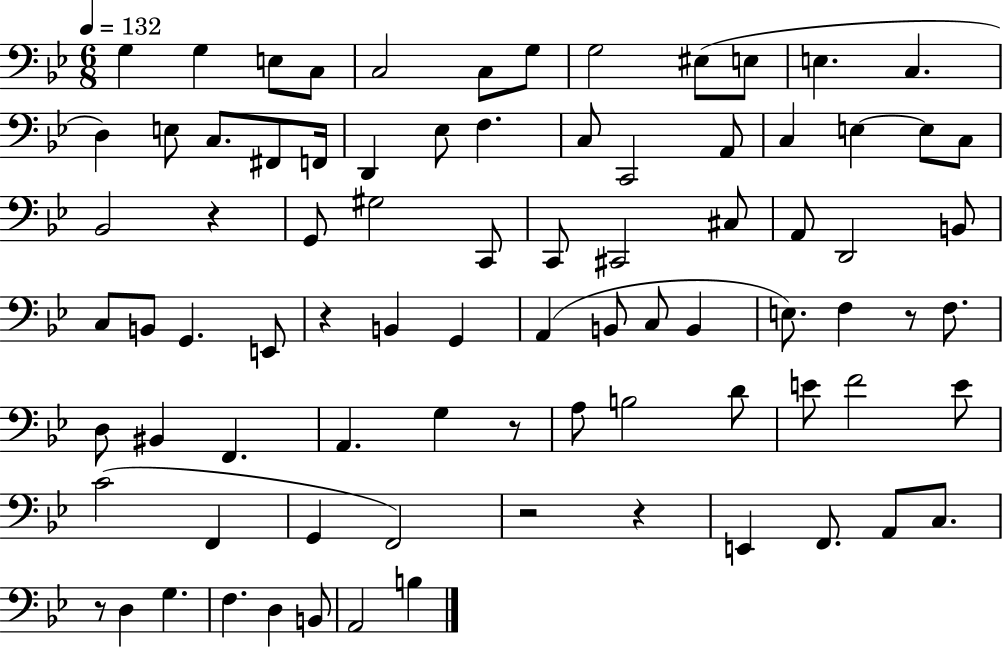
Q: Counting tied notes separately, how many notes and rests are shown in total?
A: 83